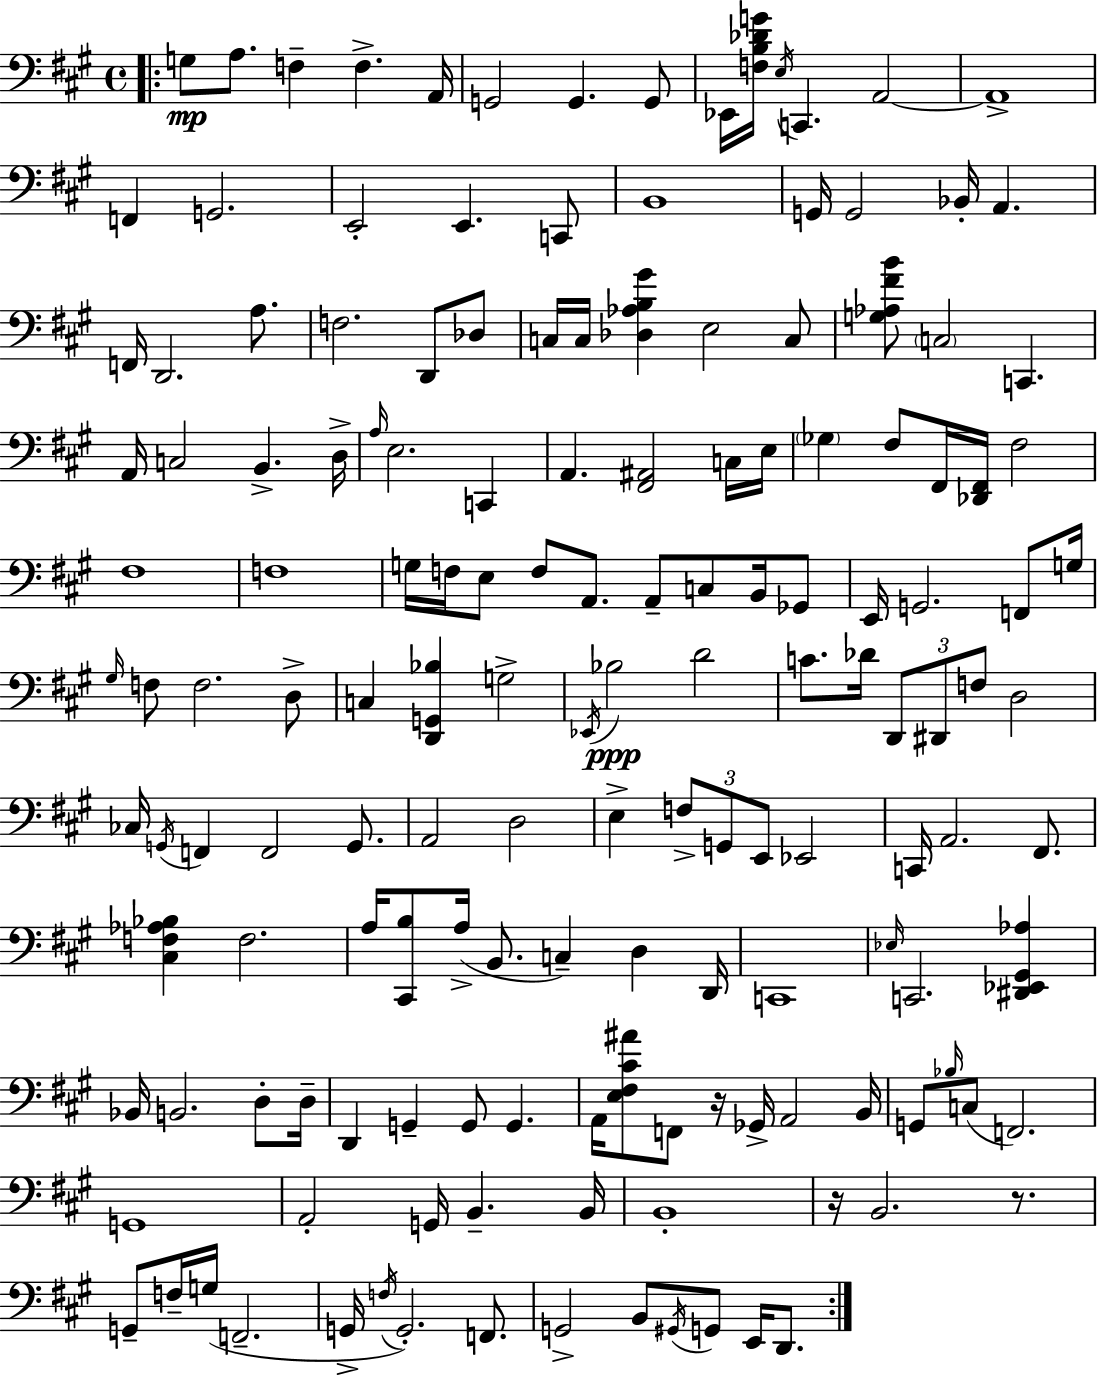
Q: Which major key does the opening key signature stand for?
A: A major